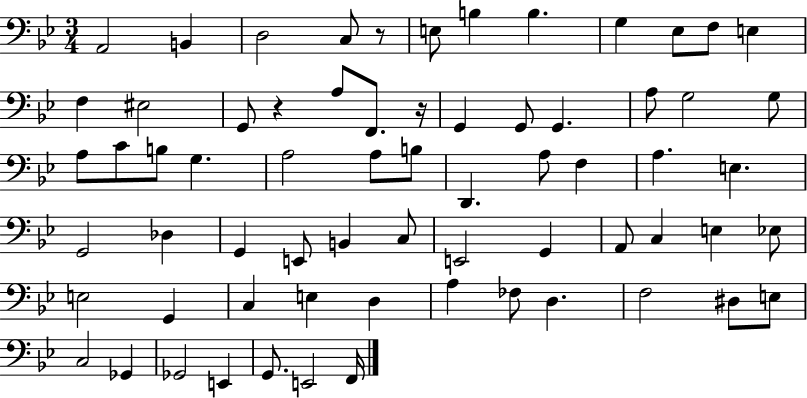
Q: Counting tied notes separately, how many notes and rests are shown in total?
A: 67